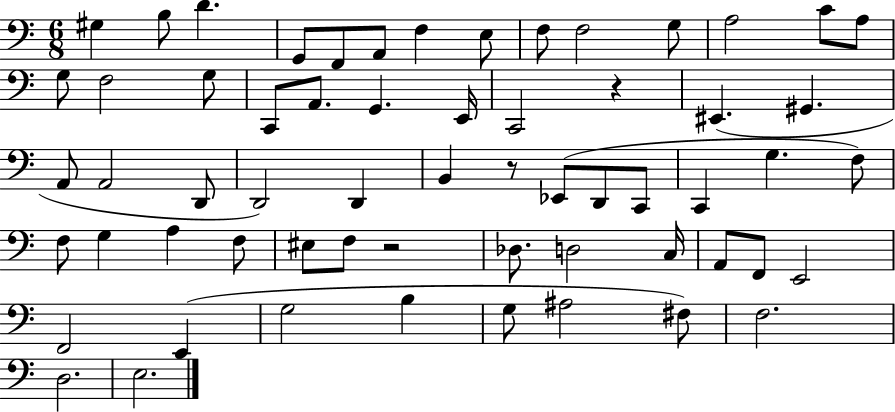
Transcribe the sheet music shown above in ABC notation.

X:1
T:
M:6/8
L:1/8
K:C clef=bass
^G,2 B, D3 | G,, F,, A,, F,2 E, | F, F,4 G, | A,4 C A, |
G, F,4 G, | C,, A,,3/2 G,,3 E,,/2 | C,,4 z2 | (^E,,3 ^G,,3 |
A,, A,,4 D,, | D,,4) D,,2 | B,,2 z (_E,, D,, C,, | C,,2 G,3 F,) |
F, G,2 A,2 F, | ^E, F, z4 | _D,3/2 =D,4 C,/2 | A,, F,, E,,4 |
F,,4 (E,,2 | G,4 B,2 | G, ^A,4 ^F,) | F,6 |
D,6 | E,6 |]